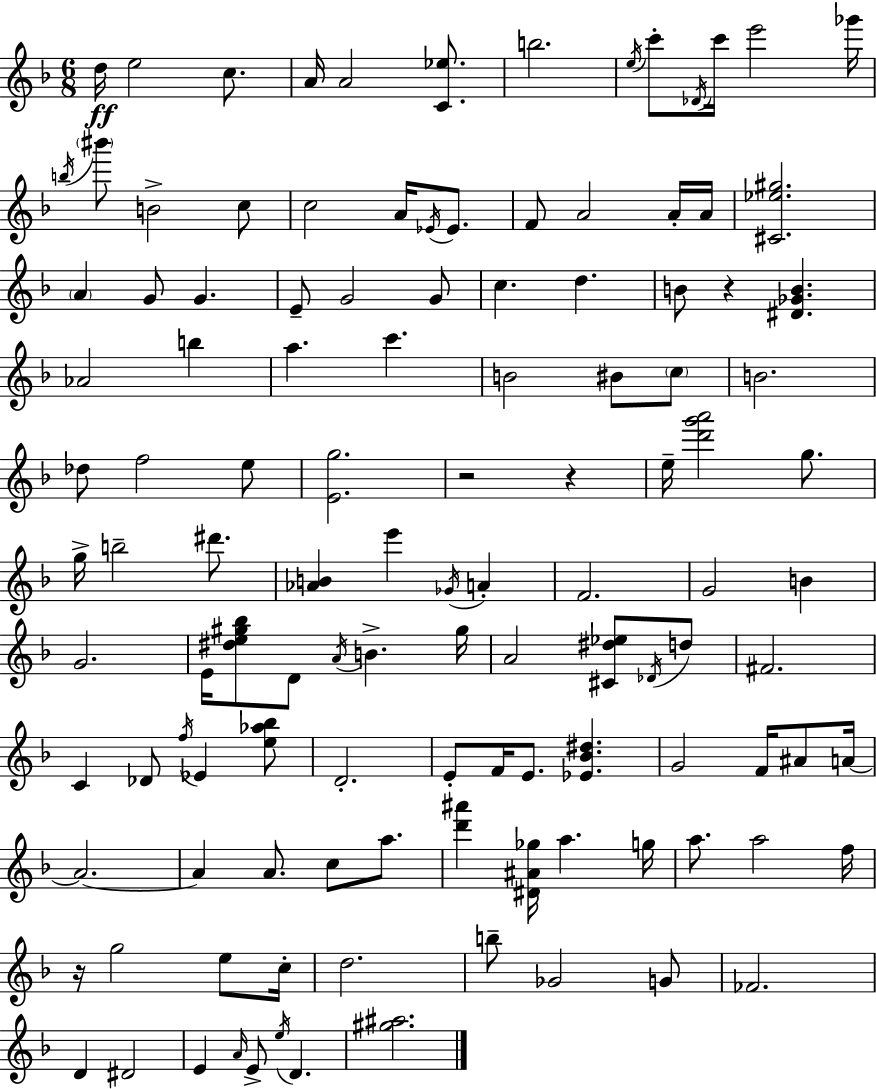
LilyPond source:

{
  \clef treble
  \numericTimeSignature
  \time 6/8
  \key f \major
  d''16\ff e''2 c''8. | a'16 a'2 <c' ees''>8. | b''2. | \acciaccatura { e''16 } c'''8-. \acciaccatura { des'16 } c'''16 e'''2 ges'''16 | \break \acciaccatura { b''16 } \parenthesize bis'''8 b'2-> c''8 | c''2 a'16 \acciaccatura { ees'16 } ees'8. | f'8 a'2 a'16-. a'16 | <cis' ees'' gis''>2. | \break \parenthesize a'4 g'8 g'4. | e'8-- g'2 g'8 | c''4. d''4. | b'8 r4 <dis' ges' b'>4. | \break aes'2 b''4 | a''4. c'''4. | b'2 bis'8 \parenthesize c''8 | b'2. | \break des''8 f''2 e''8 | <e' g''>2. | r2 r4 | e''16-- <d''' g''' a'''>2 g''8. | \break g''16-> b''2-- dis'''8. | <aes' b'>4 e'''4 \acciaccatura { ges'16 } a'4-. | f'2. | g'2 b'4 | \break g'2. | e'16 <dis'' e'' gis'' bes''>8 d'8 \acciaccatura { a'16 } b'4.-> gis''16 | a'2 <cis' dis'' ees''>8 \acciaccatura { des'16 } d''8 | fis'2. | \break c'4 des'8 \acciaccatura { f''16 } ees'4 <e'' aes'' bes''>8 | d'2.-. | e'8-. f'16 e'8. <ees' bes' dis''>4. | g'2 f'16 ais'8 a'16~ | \break a'2.~ | a'4 a'8. c''8 a''8. | <d''' ais'''>4 <dis' ais' ges''>16 a''4. g''16 | a''8. a''2 f''16 | \break r16 g''2 e''8 c''16-. | d''2. | b''8-- ges'2 g'8 | fes'2. | \break d'4 dis'2 | e'4 \grace { a'16 } e'8-> \acciaccatura { e''16 } d'4. | <gis'' ais''>2. | \bar "|."
}